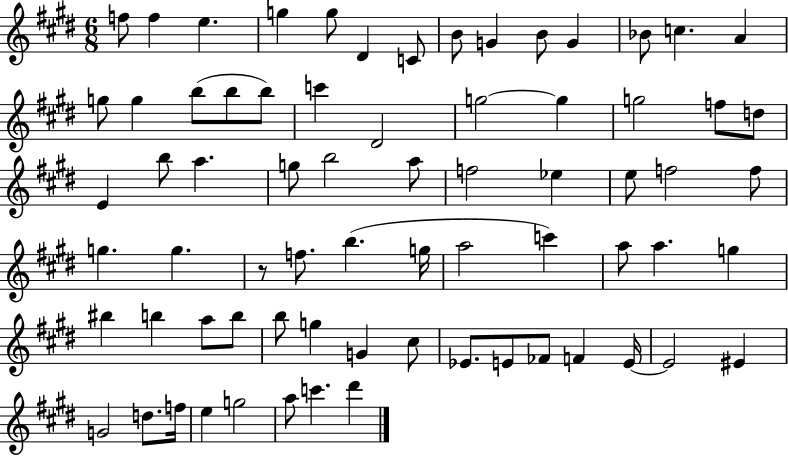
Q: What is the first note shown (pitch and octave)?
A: F5